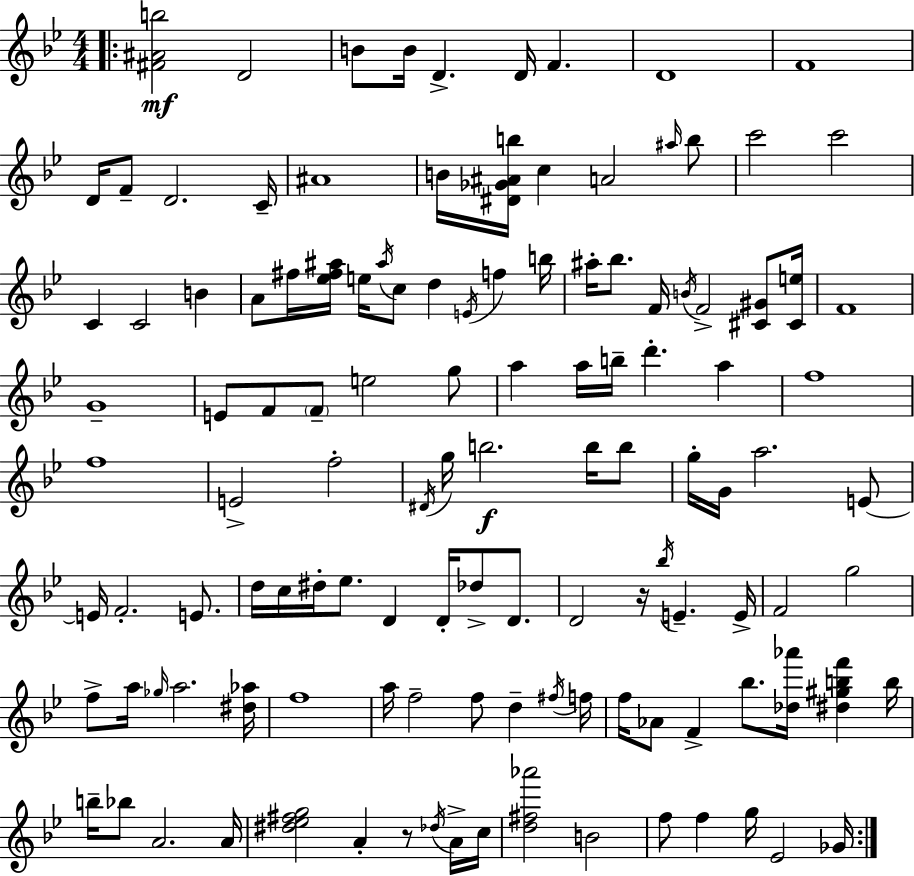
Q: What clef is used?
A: treble